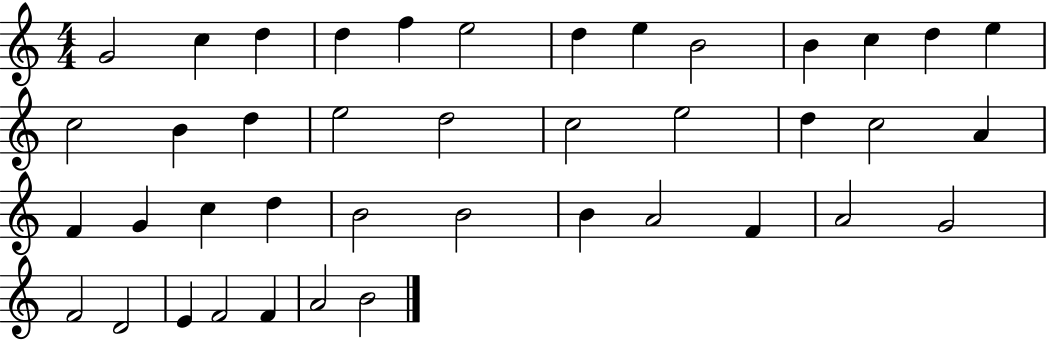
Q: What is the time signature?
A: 4/4